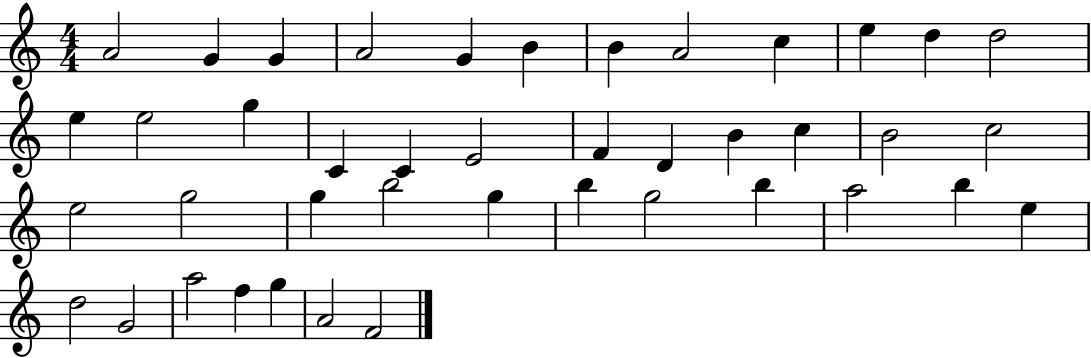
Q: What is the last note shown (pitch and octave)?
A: F4